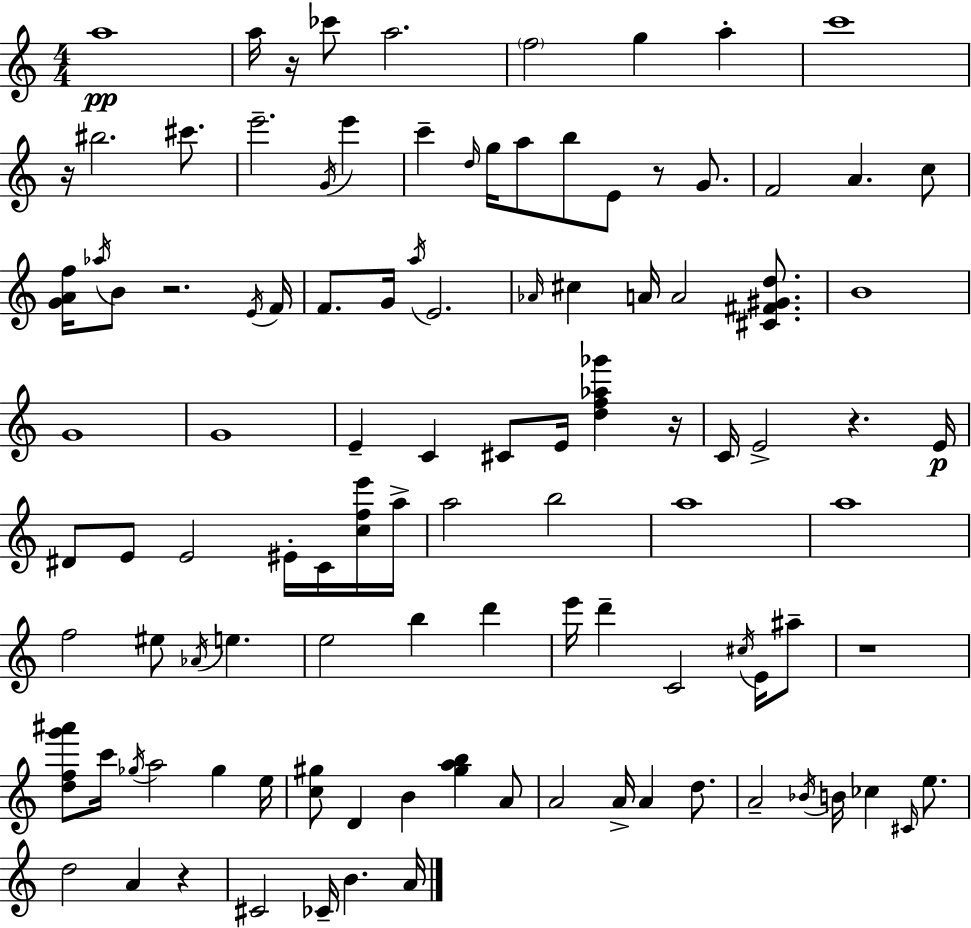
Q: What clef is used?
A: treble